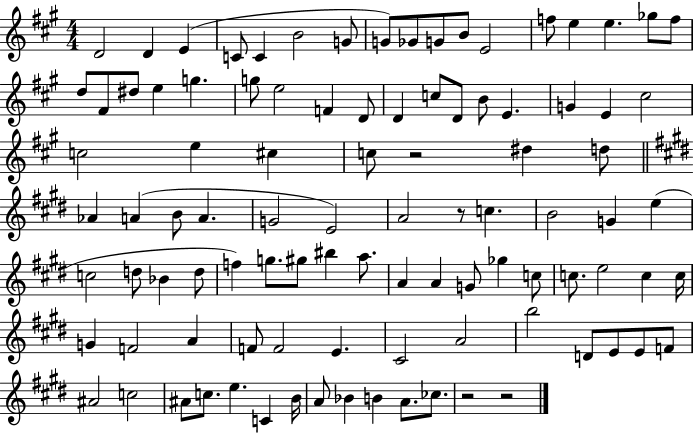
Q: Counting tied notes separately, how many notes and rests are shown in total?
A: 98